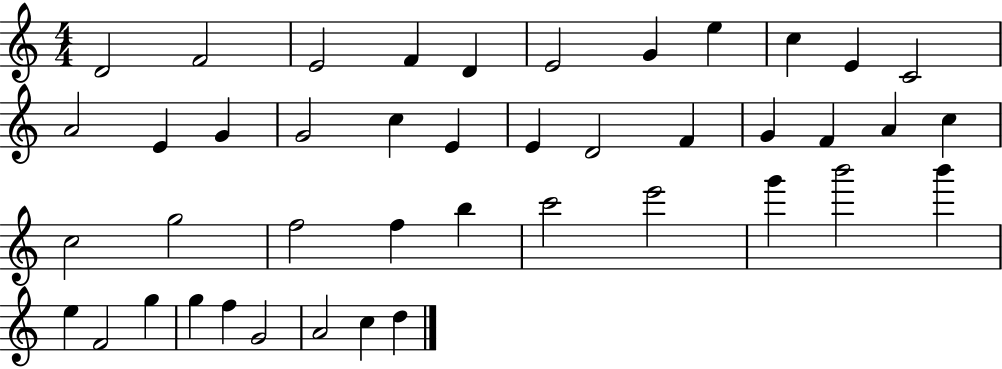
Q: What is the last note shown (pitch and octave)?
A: D5